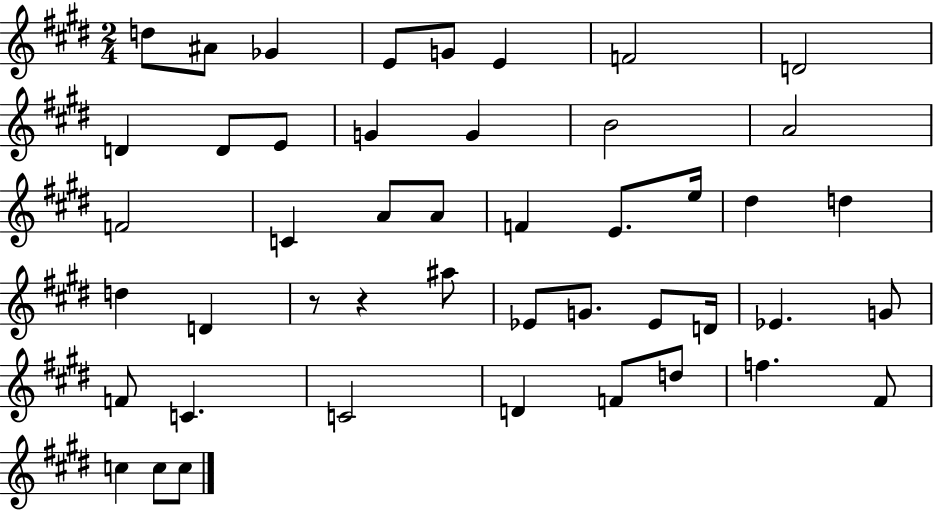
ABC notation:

X:1
T:
M:2/4
L:1/8
K:E
=d ^A _G2 | E =G E2 | =F4 | =D4 |
=D2 =D E | =G2 =G2 | B4 | A4 |
=F4 | =C2 A A | =F2 E3/2 e/2 | d2 =d2 |
=d2 =D2 | z z2 ^a | _E =G3/2 _E =D/2 | _E3 =G |
=F =C3 | =C4 | =D2 =F =d | =f3 ^F |
=c2 =c =c |]